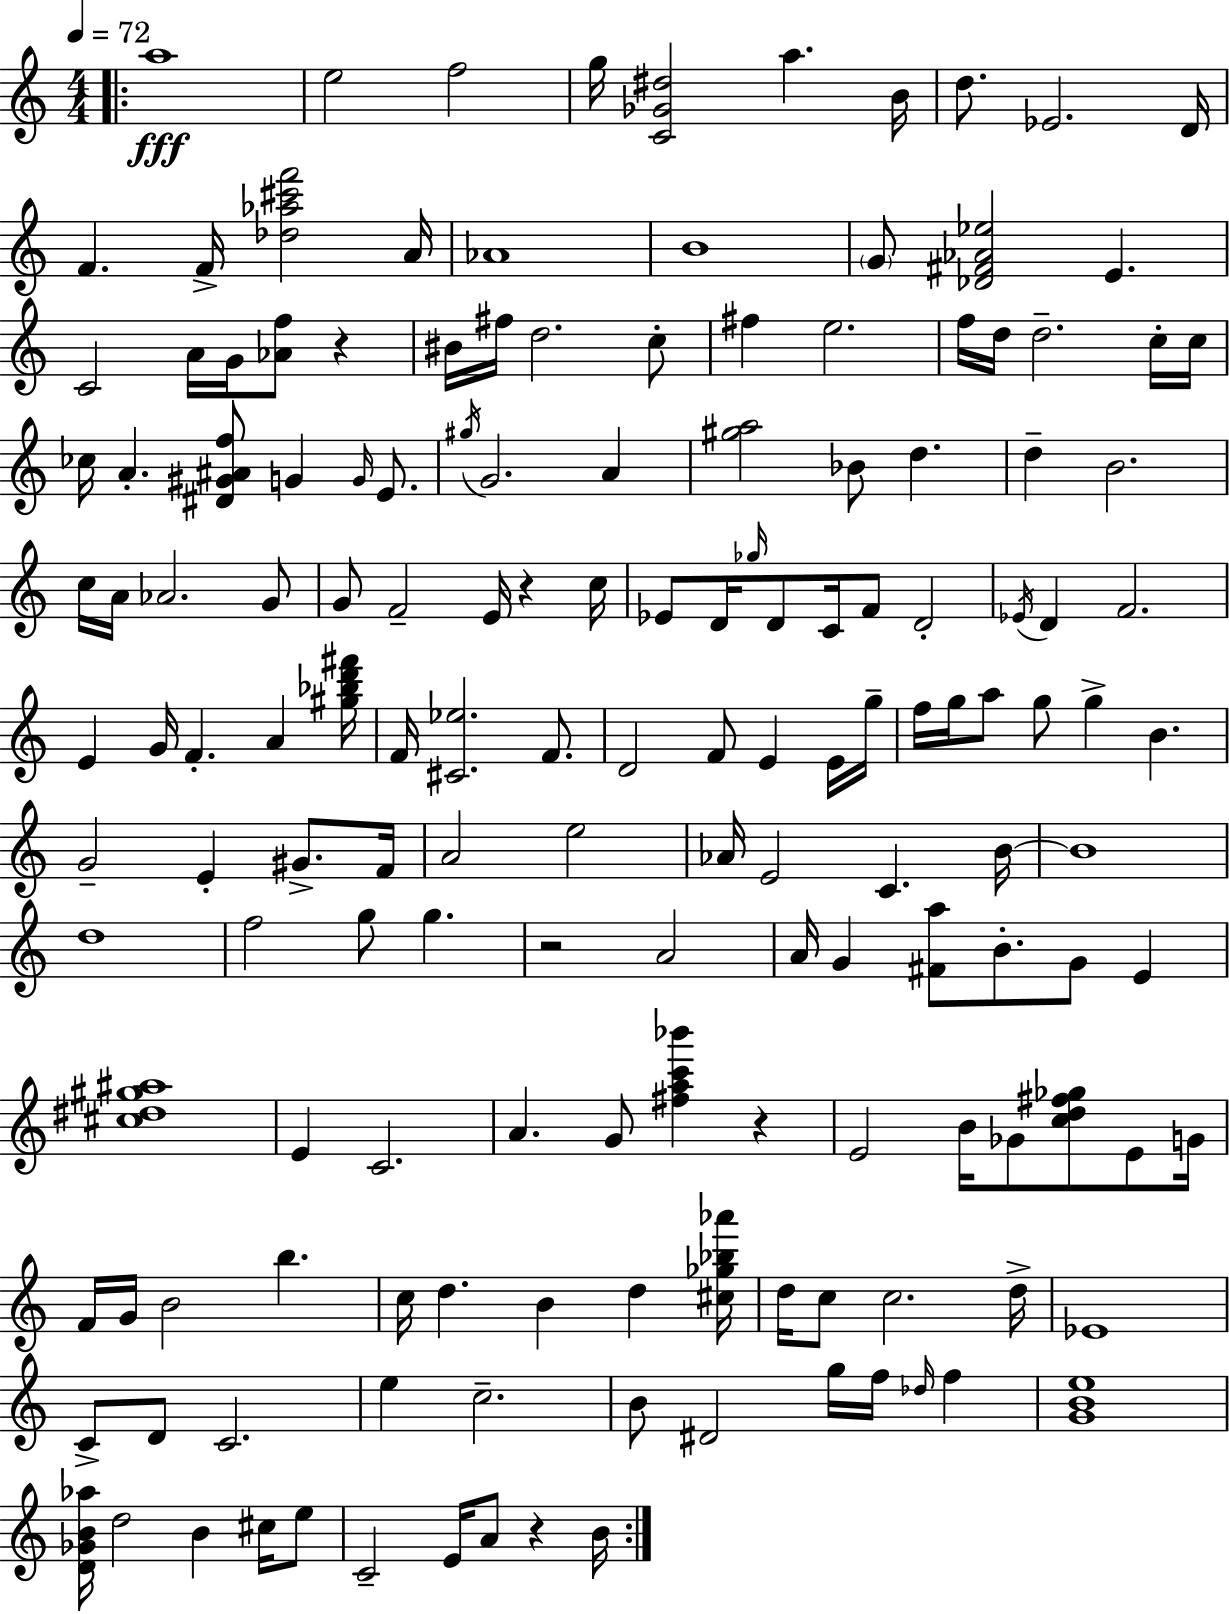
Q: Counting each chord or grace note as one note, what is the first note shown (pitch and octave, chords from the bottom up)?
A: A5